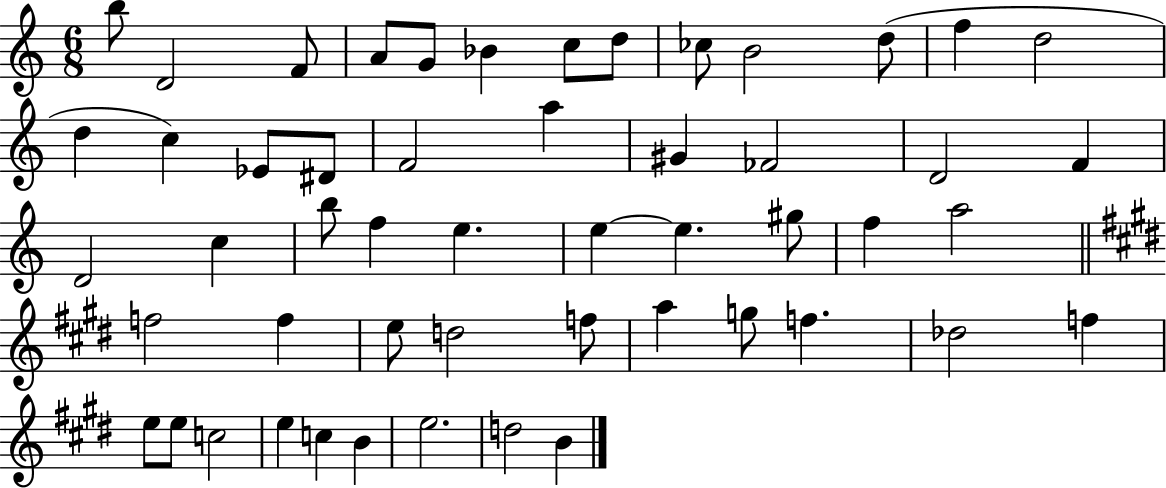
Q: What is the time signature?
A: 6/8